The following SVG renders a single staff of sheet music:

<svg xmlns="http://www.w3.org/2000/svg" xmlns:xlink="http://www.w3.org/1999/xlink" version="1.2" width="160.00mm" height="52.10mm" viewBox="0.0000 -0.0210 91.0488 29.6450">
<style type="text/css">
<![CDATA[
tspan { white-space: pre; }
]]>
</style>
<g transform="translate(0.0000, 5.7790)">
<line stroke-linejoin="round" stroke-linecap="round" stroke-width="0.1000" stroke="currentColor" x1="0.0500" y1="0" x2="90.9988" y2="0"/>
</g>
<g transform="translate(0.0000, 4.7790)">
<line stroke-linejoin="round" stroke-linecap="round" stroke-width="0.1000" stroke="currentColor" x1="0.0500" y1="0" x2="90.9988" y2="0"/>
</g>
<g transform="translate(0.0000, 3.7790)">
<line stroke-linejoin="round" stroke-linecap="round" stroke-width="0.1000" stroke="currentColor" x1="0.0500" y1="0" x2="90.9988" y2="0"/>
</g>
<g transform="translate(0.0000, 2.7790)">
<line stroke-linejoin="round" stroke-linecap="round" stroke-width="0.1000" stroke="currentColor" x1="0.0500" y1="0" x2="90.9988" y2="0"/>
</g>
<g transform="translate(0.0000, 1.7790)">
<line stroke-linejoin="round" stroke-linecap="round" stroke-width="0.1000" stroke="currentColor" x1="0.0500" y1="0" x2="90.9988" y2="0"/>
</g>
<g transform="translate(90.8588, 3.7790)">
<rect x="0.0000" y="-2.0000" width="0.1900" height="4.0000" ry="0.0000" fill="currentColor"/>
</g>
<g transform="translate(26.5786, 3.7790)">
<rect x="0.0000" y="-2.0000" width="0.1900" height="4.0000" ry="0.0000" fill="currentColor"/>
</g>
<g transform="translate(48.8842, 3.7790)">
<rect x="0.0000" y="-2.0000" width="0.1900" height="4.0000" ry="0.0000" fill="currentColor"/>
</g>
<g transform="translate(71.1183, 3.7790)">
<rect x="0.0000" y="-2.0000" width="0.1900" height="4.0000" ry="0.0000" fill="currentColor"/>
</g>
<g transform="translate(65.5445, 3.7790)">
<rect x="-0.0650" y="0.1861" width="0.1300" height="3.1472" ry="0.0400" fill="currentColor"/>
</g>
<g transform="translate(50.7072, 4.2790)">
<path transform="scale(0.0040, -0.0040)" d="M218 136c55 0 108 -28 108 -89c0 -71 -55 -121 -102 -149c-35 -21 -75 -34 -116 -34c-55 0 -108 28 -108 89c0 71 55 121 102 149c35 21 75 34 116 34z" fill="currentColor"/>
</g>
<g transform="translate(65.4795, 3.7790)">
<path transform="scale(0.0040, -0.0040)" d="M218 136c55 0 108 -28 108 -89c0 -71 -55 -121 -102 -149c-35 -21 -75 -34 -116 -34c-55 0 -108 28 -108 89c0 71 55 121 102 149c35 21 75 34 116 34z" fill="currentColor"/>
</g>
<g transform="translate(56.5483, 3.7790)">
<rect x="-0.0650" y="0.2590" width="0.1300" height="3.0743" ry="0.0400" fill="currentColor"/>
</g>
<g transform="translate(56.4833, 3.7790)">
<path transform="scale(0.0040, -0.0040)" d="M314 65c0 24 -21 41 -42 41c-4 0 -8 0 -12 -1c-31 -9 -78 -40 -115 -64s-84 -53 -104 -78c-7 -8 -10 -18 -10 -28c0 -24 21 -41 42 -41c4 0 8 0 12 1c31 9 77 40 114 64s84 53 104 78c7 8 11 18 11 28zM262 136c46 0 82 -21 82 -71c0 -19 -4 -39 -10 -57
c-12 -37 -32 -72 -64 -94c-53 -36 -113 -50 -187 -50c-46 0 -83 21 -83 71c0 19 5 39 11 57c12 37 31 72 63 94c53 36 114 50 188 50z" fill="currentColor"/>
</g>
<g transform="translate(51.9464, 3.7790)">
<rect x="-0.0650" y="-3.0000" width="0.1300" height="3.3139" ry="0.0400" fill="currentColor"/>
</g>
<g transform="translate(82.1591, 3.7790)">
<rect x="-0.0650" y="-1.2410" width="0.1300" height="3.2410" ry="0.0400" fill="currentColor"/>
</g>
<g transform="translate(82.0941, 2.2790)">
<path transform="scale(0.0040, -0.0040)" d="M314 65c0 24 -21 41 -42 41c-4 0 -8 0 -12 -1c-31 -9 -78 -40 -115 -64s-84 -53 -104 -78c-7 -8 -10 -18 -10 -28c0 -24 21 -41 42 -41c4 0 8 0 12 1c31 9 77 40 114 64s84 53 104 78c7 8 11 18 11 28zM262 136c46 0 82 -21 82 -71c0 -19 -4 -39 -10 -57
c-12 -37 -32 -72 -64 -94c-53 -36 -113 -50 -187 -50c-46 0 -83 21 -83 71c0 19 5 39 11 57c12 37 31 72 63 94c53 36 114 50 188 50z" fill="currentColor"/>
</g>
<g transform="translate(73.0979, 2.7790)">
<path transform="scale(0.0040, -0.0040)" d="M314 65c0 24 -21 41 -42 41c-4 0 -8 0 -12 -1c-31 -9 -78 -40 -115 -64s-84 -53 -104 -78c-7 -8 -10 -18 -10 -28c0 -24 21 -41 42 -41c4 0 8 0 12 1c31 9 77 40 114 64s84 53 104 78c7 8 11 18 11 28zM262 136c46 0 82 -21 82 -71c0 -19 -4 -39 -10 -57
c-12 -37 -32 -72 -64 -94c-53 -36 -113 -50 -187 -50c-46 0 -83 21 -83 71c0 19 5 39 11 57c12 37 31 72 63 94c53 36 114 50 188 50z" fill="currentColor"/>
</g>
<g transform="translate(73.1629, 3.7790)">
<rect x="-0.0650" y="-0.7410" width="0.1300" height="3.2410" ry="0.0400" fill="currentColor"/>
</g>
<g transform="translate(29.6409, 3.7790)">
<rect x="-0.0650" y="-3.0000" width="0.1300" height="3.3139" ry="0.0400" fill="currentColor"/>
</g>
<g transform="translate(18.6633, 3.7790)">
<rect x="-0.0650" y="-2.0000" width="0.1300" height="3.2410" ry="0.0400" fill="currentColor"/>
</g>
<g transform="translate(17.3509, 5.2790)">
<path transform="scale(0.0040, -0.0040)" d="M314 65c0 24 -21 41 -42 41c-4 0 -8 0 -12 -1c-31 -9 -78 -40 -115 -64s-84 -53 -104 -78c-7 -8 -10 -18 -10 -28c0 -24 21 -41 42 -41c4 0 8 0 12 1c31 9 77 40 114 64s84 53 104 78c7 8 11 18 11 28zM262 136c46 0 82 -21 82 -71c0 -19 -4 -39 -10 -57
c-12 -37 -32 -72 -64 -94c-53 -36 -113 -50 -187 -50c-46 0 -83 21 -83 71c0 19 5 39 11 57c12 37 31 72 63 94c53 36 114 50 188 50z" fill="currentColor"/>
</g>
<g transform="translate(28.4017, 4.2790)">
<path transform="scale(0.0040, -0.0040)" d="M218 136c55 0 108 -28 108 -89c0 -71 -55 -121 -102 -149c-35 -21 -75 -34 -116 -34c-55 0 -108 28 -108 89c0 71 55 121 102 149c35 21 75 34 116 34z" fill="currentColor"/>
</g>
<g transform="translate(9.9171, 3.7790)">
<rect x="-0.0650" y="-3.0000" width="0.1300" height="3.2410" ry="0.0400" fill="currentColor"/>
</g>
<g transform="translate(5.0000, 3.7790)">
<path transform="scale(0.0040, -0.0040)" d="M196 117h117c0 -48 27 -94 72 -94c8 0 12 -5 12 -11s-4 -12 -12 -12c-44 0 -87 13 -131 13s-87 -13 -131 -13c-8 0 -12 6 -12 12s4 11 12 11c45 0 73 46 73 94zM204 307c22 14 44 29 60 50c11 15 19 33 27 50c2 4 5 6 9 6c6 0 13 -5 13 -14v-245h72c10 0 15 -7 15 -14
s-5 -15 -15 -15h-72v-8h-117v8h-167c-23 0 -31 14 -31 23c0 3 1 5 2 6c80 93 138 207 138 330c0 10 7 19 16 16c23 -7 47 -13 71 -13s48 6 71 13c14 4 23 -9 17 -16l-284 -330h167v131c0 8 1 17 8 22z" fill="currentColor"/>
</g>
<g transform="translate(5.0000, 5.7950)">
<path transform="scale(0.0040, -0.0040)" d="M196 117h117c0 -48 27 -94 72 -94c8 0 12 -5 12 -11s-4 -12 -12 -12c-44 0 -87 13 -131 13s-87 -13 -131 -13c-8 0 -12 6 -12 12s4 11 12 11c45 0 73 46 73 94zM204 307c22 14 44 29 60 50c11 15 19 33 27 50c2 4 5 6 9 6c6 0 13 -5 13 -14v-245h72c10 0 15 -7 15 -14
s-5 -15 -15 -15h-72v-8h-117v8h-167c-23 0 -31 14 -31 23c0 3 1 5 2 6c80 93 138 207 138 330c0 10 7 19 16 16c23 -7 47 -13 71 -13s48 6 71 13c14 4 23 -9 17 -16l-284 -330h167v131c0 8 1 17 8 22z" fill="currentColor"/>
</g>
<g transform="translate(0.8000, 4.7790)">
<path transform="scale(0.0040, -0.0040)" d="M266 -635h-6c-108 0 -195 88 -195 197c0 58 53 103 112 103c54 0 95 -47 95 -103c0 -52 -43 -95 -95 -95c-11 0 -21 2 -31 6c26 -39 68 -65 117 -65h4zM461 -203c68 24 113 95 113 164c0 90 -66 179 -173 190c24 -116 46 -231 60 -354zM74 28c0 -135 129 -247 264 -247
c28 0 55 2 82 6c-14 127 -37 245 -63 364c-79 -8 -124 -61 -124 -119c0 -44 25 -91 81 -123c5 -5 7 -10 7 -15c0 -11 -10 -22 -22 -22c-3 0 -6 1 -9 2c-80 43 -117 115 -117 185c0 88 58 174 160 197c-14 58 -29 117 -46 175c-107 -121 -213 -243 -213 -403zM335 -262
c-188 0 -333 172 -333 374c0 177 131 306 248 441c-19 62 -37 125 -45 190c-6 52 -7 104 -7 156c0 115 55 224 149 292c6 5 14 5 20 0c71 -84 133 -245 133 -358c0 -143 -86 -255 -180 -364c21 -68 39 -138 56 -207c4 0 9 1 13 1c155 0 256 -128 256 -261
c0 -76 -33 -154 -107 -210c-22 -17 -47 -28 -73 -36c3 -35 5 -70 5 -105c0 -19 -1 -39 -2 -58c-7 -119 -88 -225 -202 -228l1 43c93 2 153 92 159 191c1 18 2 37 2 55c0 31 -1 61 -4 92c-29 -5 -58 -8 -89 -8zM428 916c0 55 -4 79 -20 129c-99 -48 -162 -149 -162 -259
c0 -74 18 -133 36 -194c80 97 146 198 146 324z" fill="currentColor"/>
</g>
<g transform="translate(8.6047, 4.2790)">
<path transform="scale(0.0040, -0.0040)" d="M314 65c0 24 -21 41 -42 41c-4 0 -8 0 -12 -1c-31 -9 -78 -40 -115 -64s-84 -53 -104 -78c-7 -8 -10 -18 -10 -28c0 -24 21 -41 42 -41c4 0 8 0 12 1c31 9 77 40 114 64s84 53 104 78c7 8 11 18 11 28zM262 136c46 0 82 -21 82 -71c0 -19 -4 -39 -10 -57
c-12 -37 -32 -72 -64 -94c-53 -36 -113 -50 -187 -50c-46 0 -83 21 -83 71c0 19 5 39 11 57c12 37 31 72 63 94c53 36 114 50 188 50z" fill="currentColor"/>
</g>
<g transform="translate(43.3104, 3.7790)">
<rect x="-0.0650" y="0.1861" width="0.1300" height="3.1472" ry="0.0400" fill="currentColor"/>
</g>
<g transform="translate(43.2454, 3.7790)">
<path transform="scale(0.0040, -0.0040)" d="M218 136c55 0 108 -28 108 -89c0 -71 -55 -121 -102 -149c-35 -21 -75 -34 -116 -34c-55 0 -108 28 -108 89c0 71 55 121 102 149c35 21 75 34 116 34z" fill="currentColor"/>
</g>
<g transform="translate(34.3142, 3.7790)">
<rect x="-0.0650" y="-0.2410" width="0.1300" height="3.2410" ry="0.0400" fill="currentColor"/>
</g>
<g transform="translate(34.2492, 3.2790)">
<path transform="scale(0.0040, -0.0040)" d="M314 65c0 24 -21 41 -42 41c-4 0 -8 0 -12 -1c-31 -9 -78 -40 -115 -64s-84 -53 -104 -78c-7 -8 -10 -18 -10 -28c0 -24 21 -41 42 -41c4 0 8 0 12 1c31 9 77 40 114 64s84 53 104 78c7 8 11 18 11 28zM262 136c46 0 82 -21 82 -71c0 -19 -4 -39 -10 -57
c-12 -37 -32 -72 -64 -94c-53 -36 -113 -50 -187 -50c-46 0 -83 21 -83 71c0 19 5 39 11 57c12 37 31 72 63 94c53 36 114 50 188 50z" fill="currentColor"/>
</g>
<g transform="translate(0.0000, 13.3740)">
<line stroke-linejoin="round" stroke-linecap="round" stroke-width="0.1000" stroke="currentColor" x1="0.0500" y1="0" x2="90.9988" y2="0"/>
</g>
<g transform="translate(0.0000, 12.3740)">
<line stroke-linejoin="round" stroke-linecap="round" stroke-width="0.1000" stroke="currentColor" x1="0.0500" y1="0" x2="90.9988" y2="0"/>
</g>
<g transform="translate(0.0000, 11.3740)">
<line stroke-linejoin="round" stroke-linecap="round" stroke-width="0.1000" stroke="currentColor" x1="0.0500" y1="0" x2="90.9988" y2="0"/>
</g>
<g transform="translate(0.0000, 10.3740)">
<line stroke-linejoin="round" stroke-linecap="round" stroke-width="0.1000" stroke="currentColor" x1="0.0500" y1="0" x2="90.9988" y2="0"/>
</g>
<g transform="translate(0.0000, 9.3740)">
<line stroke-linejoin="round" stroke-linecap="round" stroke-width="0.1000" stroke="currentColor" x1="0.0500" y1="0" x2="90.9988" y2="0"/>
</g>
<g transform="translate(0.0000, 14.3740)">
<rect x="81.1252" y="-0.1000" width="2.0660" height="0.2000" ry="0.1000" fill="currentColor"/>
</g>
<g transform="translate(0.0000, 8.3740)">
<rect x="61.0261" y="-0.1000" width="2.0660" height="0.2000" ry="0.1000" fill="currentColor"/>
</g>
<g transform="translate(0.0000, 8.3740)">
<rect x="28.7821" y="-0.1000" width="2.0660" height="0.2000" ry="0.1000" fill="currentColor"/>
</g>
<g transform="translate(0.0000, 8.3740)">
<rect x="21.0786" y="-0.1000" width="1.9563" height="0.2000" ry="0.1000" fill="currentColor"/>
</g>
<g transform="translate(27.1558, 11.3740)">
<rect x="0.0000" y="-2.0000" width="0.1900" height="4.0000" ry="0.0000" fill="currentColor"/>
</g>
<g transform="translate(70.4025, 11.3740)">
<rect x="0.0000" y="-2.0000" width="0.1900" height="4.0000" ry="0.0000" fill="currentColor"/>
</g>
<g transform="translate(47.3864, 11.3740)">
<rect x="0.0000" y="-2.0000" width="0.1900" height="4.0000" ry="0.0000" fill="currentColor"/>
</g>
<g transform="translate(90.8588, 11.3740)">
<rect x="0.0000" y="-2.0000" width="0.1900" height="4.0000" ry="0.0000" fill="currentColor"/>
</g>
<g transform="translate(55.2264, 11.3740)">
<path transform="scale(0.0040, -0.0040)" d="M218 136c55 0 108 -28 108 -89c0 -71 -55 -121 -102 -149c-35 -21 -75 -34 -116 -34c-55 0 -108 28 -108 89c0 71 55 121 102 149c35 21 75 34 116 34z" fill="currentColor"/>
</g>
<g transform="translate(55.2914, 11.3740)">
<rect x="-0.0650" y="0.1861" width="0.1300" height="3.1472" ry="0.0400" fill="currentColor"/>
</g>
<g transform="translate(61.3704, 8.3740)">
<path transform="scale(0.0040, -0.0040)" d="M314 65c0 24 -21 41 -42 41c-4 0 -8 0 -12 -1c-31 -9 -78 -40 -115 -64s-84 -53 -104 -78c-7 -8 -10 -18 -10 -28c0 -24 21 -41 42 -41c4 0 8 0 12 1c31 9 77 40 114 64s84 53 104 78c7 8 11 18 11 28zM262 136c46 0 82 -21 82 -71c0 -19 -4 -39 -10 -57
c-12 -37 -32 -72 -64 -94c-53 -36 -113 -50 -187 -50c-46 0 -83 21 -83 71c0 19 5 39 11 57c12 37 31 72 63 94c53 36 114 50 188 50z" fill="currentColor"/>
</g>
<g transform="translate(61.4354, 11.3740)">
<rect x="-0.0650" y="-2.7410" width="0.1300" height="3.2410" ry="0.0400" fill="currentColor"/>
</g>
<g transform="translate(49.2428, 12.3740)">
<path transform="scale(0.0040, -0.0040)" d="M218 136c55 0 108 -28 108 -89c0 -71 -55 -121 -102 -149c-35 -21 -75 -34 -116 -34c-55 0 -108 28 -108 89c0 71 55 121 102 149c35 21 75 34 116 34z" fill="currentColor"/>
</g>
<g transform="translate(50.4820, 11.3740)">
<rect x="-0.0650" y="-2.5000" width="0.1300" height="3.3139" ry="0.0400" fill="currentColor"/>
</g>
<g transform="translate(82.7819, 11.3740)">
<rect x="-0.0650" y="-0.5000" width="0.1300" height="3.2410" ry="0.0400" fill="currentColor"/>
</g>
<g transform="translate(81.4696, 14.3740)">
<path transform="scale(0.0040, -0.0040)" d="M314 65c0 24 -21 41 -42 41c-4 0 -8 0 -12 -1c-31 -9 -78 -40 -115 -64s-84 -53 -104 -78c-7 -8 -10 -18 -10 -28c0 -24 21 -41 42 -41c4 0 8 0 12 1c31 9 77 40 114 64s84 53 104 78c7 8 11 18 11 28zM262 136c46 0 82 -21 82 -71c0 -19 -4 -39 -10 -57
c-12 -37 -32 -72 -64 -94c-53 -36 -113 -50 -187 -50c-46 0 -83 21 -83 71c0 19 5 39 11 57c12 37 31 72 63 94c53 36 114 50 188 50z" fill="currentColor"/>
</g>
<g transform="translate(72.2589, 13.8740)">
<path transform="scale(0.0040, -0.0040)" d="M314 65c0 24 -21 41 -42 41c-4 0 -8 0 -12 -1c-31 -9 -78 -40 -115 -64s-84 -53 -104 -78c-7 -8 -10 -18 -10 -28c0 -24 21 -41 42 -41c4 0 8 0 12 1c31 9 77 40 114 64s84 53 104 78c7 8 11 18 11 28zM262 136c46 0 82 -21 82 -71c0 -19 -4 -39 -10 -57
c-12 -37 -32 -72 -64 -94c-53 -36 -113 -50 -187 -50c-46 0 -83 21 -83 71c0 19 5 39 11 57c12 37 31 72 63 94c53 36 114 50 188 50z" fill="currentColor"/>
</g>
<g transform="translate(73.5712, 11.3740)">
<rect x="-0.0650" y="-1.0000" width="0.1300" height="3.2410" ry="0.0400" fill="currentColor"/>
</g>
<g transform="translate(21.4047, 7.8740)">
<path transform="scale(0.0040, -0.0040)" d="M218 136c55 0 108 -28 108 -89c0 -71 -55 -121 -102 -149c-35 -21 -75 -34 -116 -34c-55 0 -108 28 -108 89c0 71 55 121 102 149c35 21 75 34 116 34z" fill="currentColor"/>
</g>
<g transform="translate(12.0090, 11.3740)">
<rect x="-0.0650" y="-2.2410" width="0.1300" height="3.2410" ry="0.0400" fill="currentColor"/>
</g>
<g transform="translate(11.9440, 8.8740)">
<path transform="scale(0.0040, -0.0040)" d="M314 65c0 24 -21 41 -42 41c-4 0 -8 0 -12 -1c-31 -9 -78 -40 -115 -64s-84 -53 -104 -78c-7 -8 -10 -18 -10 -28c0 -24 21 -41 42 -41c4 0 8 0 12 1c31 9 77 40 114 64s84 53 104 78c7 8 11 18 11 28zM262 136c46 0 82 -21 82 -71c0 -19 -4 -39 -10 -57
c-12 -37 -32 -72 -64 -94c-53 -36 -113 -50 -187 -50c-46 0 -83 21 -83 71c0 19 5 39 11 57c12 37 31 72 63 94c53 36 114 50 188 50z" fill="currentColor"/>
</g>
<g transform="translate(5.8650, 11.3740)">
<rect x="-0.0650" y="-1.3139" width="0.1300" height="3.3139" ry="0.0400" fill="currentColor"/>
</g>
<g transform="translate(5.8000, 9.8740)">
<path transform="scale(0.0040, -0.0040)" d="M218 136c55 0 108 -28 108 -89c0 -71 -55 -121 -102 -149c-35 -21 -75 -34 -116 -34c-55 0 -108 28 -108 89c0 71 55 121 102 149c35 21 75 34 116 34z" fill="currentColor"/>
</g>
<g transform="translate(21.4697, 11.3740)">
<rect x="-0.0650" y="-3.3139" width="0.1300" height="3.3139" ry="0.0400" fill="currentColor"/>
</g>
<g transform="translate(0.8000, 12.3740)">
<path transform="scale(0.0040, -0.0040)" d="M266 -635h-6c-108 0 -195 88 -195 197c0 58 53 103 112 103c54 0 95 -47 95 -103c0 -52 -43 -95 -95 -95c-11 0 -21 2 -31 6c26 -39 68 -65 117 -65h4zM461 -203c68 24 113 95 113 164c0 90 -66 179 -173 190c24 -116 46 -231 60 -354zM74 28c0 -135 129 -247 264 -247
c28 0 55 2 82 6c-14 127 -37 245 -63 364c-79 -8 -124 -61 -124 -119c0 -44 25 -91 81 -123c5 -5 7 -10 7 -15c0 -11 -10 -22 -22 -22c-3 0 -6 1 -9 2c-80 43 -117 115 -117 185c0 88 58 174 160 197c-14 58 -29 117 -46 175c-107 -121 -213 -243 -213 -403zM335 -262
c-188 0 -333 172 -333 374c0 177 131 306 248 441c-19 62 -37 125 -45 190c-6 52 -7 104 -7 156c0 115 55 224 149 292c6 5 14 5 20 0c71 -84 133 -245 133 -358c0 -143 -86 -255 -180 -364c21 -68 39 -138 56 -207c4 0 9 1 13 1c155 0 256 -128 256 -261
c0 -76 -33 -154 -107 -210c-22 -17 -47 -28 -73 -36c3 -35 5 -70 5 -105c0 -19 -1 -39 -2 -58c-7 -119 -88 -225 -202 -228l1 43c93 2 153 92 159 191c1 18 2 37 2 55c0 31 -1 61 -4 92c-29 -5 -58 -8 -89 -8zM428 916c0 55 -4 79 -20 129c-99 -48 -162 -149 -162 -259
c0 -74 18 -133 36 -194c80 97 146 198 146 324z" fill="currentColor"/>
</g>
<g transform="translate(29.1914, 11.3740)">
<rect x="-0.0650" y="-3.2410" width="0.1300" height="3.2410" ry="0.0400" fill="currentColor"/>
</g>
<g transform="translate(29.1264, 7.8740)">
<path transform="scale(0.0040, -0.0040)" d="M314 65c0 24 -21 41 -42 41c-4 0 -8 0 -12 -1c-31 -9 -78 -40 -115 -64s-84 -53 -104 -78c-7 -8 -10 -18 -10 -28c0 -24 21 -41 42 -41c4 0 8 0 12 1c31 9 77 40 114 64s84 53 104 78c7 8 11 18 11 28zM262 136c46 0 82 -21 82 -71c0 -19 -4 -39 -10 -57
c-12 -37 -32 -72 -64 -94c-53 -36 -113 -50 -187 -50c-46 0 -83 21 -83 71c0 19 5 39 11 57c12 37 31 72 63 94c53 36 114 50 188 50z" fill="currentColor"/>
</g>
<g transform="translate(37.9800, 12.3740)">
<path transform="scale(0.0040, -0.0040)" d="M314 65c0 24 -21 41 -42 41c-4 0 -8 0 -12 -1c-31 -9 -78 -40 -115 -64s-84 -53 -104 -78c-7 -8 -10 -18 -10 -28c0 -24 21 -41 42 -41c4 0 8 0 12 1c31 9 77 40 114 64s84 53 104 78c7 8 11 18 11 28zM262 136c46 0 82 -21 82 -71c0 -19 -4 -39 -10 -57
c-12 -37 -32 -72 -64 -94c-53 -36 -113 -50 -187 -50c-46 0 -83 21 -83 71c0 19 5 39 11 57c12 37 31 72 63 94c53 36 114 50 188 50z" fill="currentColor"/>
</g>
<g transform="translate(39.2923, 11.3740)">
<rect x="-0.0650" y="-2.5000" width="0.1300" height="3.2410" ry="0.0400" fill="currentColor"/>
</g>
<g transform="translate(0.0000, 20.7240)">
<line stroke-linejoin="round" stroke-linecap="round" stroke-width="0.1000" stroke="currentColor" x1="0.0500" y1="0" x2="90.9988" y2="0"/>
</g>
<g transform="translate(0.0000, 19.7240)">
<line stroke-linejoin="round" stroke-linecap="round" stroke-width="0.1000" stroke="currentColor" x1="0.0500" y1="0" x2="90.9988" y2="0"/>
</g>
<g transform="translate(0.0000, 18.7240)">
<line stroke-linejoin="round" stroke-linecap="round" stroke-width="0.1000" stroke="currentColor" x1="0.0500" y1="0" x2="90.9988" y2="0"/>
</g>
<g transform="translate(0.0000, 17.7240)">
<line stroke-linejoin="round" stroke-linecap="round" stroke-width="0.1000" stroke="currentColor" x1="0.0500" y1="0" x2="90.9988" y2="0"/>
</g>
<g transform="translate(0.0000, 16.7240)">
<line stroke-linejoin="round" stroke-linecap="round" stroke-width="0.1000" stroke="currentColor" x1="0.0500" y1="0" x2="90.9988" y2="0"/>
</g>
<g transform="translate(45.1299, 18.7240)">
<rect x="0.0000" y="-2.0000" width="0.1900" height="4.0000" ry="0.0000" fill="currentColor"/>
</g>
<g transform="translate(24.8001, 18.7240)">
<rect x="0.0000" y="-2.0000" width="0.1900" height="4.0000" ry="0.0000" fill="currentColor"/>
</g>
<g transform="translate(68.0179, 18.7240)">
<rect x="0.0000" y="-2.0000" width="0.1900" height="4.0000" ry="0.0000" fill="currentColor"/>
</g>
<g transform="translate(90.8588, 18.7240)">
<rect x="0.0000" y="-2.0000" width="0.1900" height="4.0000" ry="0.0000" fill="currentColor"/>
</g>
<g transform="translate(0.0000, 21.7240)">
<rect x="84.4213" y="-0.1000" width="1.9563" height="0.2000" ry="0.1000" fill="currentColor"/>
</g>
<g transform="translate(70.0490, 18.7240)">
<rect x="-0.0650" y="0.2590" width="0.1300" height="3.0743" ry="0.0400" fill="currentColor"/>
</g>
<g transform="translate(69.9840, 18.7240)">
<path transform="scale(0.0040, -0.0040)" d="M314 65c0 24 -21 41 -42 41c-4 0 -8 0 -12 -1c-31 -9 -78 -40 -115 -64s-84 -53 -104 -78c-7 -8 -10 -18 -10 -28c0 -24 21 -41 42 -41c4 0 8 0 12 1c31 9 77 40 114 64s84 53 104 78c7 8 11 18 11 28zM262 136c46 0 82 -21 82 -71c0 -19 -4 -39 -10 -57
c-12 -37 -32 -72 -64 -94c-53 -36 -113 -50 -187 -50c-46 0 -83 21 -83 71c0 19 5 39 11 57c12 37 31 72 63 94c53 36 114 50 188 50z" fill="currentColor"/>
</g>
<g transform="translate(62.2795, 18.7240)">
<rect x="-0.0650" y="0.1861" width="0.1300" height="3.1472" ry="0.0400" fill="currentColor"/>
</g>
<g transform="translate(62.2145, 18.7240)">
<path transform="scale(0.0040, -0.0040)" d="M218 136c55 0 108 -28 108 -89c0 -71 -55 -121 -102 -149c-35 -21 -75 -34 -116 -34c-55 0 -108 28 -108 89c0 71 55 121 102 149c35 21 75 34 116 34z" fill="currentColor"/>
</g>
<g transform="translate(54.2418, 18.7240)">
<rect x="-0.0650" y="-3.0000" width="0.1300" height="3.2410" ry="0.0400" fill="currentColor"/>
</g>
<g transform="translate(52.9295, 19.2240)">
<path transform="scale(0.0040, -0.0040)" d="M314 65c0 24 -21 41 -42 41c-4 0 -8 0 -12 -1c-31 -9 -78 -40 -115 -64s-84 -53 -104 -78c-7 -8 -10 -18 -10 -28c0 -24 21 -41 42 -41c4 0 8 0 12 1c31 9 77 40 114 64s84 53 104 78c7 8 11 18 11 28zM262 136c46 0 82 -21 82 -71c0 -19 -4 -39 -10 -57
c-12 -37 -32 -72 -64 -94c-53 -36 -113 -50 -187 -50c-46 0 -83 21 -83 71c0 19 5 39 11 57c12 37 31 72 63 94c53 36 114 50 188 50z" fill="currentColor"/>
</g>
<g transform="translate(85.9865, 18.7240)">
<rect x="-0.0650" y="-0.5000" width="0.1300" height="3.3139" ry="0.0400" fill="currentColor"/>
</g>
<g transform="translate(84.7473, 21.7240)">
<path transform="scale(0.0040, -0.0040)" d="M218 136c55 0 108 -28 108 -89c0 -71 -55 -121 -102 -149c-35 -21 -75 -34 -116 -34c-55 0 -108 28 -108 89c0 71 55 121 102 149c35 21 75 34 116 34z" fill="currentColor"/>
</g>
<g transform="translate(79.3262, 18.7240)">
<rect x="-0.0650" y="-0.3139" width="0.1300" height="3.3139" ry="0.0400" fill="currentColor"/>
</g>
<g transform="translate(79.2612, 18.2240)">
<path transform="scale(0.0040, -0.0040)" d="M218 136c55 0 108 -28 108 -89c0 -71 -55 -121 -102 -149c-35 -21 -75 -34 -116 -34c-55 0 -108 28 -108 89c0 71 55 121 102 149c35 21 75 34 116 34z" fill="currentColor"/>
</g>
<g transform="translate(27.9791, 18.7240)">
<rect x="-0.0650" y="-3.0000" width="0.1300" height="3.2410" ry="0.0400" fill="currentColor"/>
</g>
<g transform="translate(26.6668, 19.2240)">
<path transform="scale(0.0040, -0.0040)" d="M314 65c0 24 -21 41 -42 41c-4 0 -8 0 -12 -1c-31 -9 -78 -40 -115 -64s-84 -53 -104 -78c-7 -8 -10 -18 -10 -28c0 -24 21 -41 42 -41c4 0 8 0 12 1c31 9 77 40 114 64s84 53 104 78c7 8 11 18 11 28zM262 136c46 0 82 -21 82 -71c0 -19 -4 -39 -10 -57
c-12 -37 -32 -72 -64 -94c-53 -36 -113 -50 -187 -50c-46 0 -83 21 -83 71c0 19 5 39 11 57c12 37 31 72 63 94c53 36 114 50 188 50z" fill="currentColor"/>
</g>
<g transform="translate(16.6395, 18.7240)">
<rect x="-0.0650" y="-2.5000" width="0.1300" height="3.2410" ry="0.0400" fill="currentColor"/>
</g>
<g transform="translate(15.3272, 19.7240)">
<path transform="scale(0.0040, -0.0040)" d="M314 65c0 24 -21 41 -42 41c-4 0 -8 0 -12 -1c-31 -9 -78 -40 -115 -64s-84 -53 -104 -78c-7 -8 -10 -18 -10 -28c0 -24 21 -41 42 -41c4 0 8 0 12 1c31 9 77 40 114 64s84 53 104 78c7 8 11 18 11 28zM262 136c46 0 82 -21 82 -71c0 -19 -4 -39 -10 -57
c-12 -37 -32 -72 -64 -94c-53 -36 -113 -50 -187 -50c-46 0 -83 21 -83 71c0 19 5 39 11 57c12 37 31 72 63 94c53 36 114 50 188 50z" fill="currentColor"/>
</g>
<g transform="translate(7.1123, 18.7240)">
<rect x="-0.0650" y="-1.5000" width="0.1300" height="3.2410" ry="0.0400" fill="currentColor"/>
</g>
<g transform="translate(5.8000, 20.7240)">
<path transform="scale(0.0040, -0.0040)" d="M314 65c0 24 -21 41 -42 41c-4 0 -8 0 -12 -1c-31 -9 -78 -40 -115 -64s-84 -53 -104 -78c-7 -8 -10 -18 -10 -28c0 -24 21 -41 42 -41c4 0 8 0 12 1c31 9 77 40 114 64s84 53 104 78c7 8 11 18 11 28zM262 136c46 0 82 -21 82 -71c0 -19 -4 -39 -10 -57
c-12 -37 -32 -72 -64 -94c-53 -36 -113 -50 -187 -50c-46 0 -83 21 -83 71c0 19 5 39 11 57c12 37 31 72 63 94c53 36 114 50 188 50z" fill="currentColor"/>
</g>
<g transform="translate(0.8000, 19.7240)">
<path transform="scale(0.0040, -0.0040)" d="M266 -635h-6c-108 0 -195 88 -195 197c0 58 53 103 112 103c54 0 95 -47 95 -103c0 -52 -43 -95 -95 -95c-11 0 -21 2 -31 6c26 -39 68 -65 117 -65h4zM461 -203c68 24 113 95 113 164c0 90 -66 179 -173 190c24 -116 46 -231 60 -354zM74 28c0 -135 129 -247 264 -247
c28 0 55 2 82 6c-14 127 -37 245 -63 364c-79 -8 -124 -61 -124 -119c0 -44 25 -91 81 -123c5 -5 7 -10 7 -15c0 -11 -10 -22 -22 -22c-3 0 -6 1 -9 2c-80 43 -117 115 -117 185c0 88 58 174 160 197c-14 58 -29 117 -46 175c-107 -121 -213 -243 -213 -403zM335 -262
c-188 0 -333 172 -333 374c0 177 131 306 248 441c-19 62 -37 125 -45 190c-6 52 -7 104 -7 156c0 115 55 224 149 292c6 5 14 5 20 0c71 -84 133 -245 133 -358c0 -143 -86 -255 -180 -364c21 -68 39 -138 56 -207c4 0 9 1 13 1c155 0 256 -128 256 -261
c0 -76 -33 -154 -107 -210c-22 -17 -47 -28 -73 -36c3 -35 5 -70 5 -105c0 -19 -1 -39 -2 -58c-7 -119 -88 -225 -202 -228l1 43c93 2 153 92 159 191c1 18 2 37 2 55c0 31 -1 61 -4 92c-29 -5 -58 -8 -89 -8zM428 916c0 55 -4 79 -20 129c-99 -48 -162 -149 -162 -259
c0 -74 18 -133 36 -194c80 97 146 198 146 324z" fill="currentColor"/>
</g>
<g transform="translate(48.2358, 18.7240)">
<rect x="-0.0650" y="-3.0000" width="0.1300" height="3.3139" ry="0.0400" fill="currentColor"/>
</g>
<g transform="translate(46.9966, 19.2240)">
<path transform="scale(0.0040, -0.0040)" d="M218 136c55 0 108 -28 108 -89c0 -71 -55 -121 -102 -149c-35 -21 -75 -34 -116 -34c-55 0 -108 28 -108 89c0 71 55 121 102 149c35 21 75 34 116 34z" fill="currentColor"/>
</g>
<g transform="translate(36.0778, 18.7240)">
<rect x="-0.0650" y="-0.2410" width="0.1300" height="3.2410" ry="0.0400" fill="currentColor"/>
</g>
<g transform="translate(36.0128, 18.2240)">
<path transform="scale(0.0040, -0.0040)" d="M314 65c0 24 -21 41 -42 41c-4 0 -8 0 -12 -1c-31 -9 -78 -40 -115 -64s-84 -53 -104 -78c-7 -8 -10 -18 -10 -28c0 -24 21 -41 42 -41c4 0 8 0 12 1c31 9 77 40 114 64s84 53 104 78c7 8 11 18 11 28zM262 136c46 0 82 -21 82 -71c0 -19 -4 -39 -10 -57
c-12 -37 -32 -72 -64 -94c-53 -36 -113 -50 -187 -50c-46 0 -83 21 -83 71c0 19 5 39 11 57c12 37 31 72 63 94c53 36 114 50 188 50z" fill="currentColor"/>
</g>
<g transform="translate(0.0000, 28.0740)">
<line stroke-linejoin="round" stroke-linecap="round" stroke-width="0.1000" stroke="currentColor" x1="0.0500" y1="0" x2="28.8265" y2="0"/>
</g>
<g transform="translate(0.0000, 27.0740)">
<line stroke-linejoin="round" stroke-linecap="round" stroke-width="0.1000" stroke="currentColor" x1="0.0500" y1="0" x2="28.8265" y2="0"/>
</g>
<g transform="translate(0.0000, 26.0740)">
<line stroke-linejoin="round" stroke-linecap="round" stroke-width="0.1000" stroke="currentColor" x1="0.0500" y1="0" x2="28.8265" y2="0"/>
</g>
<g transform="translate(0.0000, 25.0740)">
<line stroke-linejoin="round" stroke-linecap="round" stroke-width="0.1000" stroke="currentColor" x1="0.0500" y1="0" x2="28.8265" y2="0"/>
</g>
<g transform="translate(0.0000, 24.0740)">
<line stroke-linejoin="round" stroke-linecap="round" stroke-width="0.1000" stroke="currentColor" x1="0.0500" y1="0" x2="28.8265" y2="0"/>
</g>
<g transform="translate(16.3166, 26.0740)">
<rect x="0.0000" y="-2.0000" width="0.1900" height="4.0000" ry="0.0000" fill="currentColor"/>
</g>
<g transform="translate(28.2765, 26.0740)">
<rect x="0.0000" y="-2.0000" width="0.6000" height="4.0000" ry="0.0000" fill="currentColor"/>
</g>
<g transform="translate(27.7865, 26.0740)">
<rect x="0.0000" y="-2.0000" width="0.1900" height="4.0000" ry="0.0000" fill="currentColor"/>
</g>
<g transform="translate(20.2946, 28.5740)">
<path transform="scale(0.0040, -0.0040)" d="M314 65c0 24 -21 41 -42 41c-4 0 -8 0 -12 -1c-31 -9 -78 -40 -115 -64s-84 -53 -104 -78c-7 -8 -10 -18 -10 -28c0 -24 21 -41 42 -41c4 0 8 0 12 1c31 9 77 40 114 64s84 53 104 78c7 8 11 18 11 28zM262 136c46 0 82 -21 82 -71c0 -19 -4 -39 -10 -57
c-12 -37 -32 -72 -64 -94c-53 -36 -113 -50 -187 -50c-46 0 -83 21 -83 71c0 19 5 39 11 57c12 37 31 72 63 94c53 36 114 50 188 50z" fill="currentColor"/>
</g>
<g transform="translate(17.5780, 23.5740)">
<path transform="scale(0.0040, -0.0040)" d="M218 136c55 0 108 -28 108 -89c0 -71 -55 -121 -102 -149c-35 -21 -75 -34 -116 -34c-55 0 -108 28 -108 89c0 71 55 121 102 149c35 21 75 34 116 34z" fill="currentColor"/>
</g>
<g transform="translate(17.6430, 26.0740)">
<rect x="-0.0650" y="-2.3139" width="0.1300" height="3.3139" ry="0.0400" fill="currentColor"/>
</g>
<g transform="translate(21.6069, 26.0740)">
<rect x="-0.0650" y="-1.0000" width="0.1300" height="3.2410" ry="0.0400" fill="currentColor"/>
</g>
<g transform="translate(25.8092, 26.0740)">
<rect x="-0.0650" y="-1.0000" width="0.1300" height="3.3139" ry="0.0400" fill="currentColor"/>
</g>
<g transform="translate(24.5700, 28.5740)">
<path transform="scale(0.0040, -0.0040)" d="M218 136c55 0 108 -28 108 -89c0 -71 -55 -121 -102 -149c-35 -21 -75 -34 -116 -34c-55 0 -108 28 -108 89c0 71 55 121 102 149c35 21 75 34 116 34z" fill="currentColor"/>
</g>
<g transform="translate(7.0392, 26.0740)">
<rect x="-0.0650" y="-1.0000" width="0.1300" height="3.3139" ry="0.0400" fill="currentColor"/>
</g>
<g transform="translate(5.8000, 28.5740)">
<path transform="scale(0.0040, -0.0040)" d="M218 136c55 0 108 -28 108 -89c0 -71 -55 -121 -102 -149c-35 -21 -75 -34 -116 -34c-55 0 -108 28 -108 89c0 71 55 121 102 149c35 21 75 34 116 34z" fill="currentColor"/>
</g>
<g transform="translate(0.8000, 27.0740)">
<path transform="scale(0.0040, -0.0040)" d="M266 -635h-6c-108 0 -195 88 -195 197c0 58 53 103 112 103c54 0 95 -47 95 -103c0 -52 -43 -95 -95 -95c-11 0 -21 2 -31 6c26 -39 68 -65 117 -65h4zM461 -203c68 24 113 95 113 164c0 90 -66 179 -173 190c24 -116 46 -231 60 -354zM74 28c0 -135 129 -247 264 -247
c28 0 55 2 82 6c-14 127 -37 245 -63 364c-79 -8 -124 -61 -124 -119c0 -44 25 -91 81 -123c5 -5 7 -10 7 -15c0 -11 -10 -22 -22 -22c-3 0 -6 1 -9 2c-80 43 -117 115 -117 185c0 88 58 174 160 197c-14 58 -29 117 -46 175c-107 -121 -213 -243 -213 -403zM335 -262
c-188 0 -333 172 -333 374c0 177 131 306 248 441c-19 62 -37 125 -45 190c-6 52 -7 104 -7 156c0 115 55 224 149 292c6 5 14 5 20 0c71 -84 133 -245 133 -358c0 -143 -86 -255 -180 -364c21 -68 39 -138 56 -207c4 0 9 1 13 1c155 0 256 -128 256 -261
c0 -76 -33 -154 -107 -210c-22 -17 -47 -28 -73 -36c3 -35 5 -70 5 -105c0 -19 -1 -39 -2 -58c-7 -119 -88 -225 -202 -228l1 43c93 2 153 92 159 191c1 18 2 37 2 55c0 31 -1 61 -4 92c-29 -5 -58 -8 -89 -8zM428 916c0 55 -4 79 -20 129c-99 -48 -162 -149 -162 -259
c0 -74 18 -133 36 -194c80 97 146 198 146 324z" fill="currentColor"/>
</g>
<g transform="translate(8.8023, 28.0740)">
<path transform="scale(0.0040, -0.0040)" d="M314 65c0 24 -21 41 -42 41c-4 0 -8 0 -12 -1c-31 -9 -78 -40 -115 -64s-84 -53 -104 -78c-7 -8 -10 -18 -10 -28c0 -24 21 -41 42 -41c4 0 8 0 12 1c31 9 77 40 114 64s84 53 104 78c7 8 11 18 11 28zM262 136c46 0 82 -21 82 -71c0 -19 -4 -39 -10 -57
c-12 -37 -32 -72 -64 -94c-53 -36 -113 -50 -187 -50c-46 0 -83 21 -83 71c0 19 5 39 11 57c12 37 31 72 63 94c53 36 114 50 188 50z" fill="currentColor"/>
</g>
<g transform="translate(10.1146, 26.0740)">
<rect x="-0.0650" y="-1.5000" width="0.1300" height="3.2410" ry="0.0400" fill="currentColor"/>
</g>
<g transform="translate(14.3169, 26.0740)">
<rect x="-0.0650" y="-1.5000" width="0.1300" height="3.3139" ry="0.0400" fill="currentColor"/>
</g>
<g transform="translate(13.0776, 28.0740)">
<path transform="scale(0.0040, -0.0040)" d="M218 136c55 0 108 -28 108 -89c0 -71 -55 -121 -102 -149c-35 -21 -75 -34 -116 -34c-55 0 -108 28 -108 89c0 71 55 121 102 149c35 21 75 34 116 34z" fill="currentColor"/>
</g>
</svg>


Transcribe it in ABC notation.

X:1
T:
M:4/4
L:1/8
K:C
A4 F4 | A2 c4 B2 | A2 B4 B2 | d4 e4 |
e2 g4 b2 | b4 G4 | G2 B2 a4 | D4 C4 |
E4 G4 | A4 c4 | A2 A4 B2 | B4 c2 C2 |
D2 E4 E2 | g2 D4 D2 |]